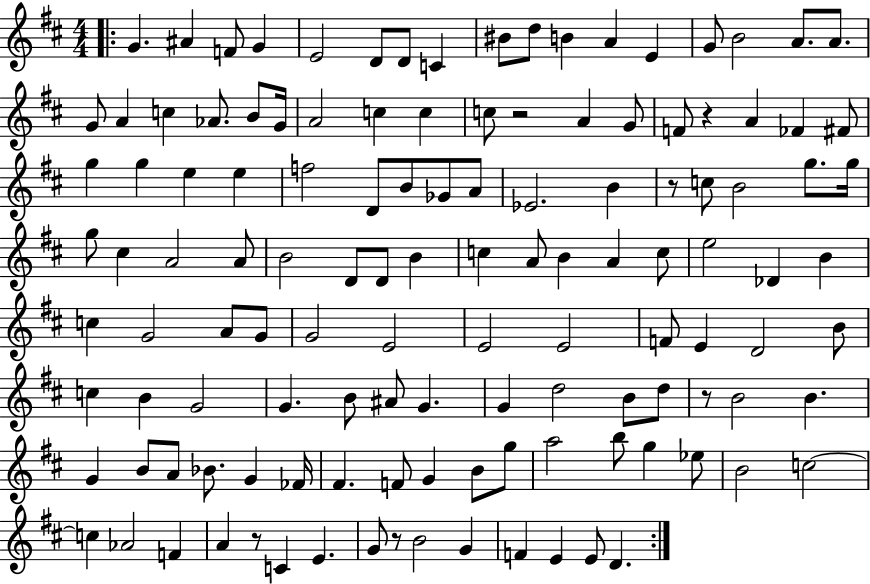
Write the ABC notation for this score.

X:1
T:
M:4/4
L:1/8
K:D
|: G3 ^A2 =F G2 | E4 D D =C2 | ^B d =B2 A2 E2 | G B4 A3/2 A3/2 |
G A2 =c2 _A3/2 B G/2 | A4 =c2 =c2 | =c z4 A2 G | =F z2 A2 _F2 ^F |
g2 g2 e2 e2 | =f4 D B _G A | _E6 B2 | z =c B4 g3/2 g/2 |
g c2 A4 A | B4 D D B2 | =c2 A B2 A2 =c | e4 _D2 B2 |
=c2 G4 A G | G4 E4 | E4 E4 | =F E2 D4 B |
=c2 B2 G4 | G3 B ^A G3 | G2 d4 B d | z B4 B3 |
G2 B A _B3/2 G2 _F/2 | F3 =F G2 B g | a4 b g2 _e | B4 =c4- |
=c2 _A4 =F2 | A2 z =C2 E3 | G z B4 G2 | =F2 E2 E D3 :|